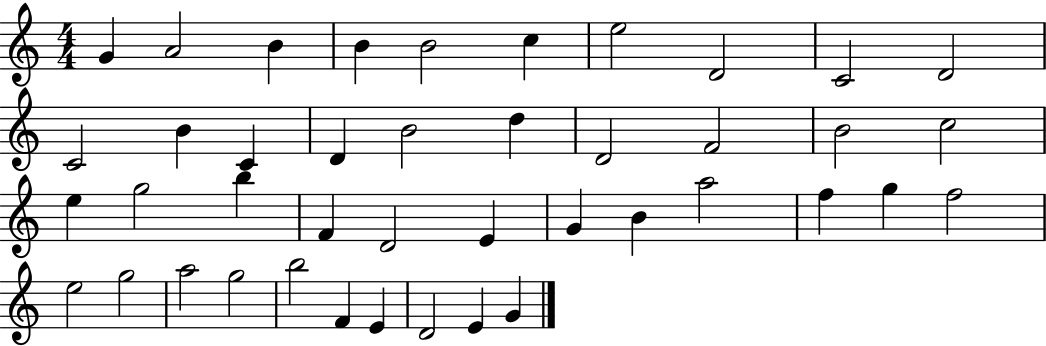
{
  \clef treble
  \numericTimeSignature
  \time 4/4
  \key c \major
  g'4 a'2 b'4 | b'4 b'2 c''4 | e''2 d'2 | c'2 d'2 | \break c'2 b'4 c'4 | d'4 b'2 d''4 | d'2 f'2 | b'2 c''2 | \break e''4 g''2 b''4 | f'4 d'2 e'4 | g'4 b'4 a''2 | f''4 g''4 f''2 | \break e''2 g''2 | a''2 g''2 | b''2 f'4 e'4 | d'2 e'4 g'4 | \break \bar "|."
}